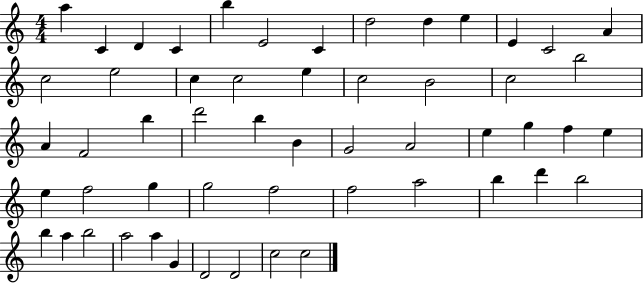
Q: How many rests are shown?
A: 0